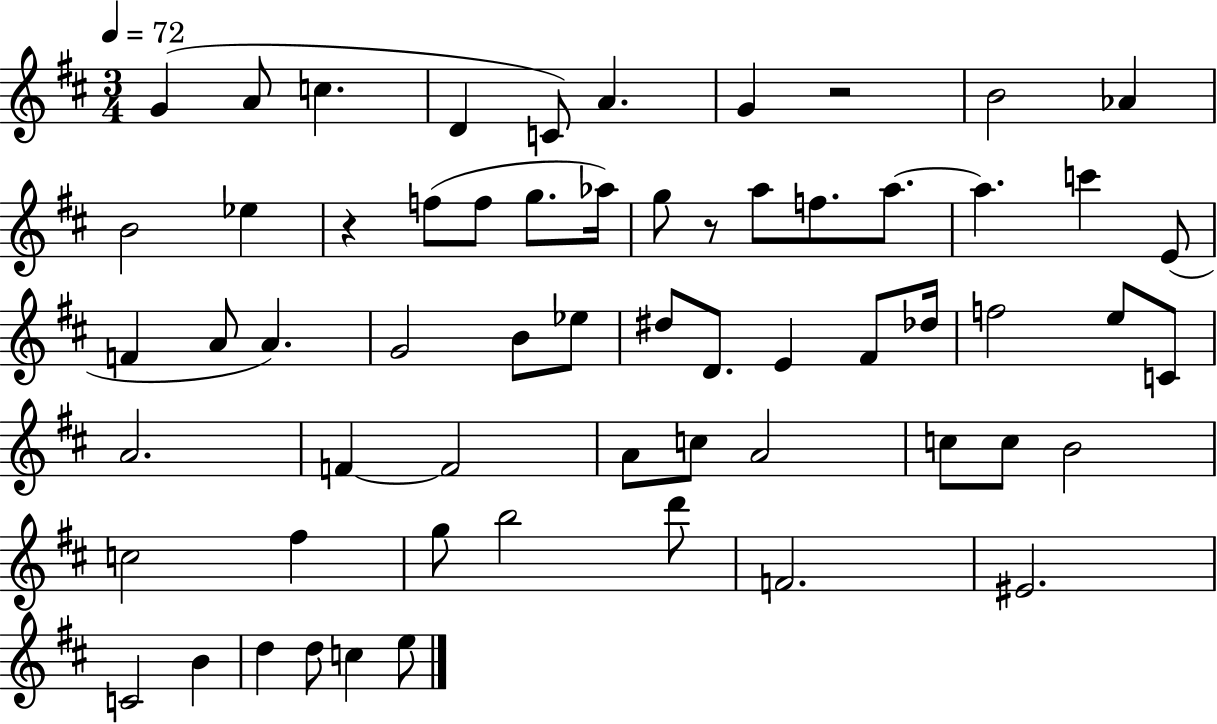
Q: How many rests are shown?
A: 3